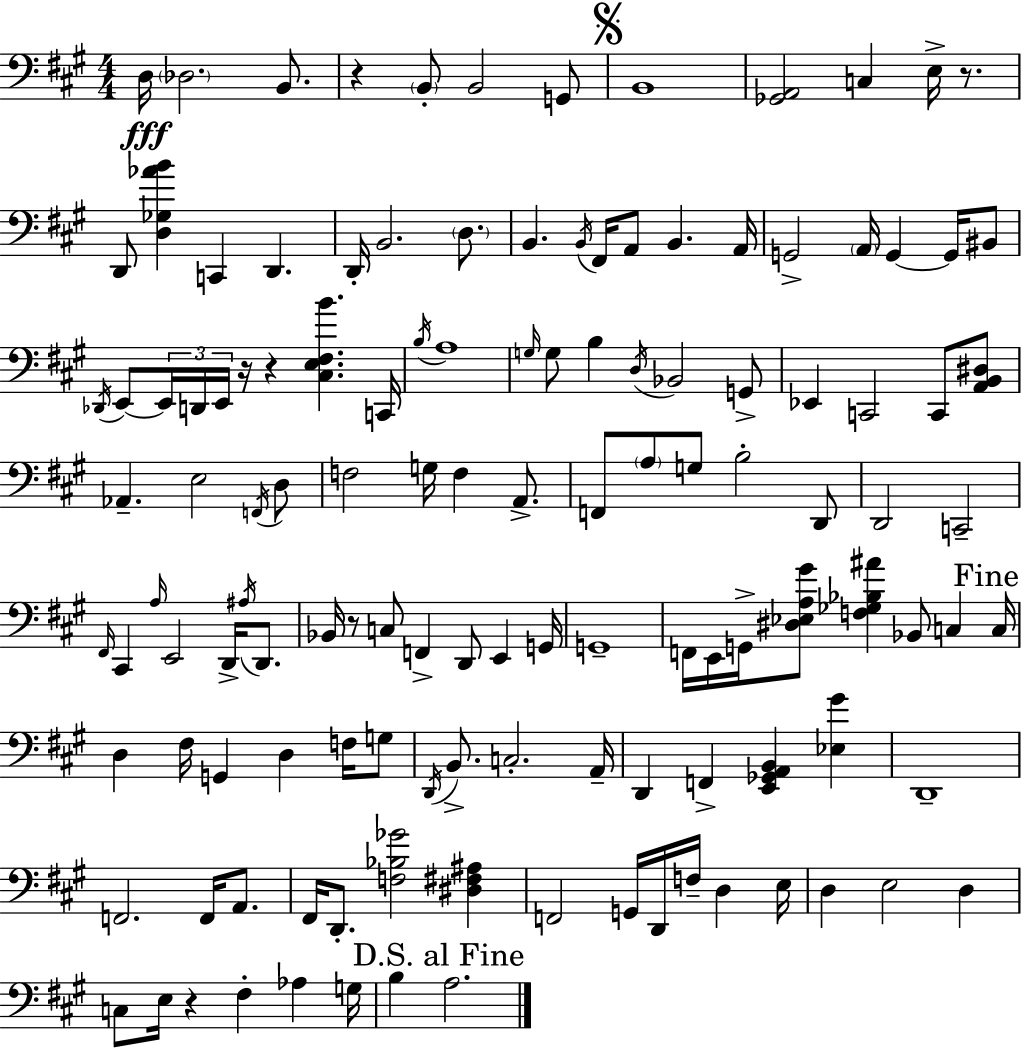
{
  \clef bass
  \numericTimeSignature
  \time 4/4
  \key a \major
  d16\fff \parenthesize des2. b,8. | r4 \parenthesize b,8-. b,2 g,8 | \mark \markup { \musicglyph "scripts.segno" } b,1 | <ges, a,>2 c4 e16-> r8. | \break d,8 <d ges aes' b'>4 c,4 d,4. | d,16-. b,2. \parenthesize d8. | b,4. \acciaccatura { b,16 } fis,16 a,8 b,4. a,16 | g,2-> \parenthesize a,16 g,4~ g,16 bis,8 | \break \acciaccatura { des,16 } e,8~ \tuplet 3/2 { e,16 d,16 e,16 } r16 r4 <cis e fis b'>4. c,16 | \acciaccatura { b16 } a1 | \grace { g16 } g8 b4 \acciaccatura { d16 } bes,2 g,8-> | ees,4 c,2 c,8 <a, b, dis>8 | \break aes,4.-- e2 \acciaccatura { f,16 } d8 | f2 g16 f4 a,8.-> | f,8 \parenthesize a8 g8 b2-. d,8 | d,2 c,2-- | \break \grace { fis,16 } cis,4 \grace { a16 } e,2 d,16-> \acciaccatura { ais16 } d,8. | bes,16 r8 c8 f,4-> d,8 e,4 g,16 | g,1-- | f,16 e,16 g,16-> <dis ees a gis'>8 <f ges bes ais'>4 bes,8 c4 c16 | \break \once \override Score.RehearsalMark.break-visibility = #begin-of-line-invisible \once \override Score.RehearsalMark.self-alignment-X = #RIGHT \mark "Fine" d4 fis16 g,4 d4 f16 g8 | \acciaccatura { d,16 } b,8.-> c2.-. a,16-- | d,4 f,4-> <e, ges, a, b,>4 <ees gis'>4 | d,1-- | \break f,2. f,16 a,8. | fis,16 d,8.-. <f bes ges'>2 <dis fis ais>4 | f,2 g,16 d,16 f16-- d4 e16 | d4 e2 d4 | \break c8 e16 r4 fis4-. aes4 g16 | b4 a2. | \once \override Score.RehearsalMark.break-visibility = #begin-of-line-invisible \once \override Score.RehearsalMark.self-alignment-X = #RIGHT \mark "D.S. al Fine" \bar "|."
}